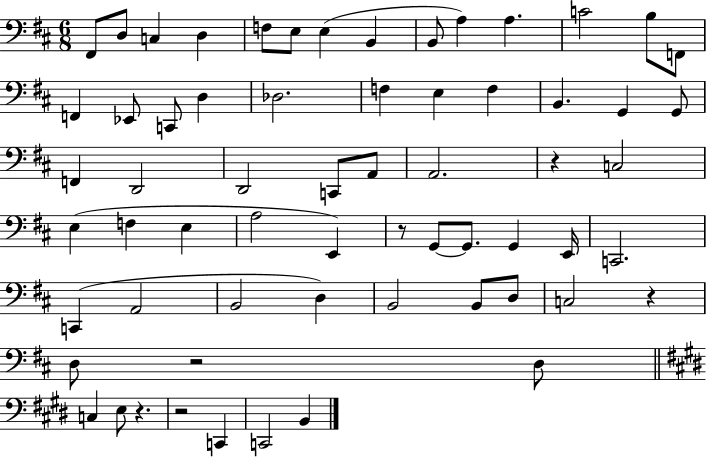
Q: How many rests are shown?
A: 6